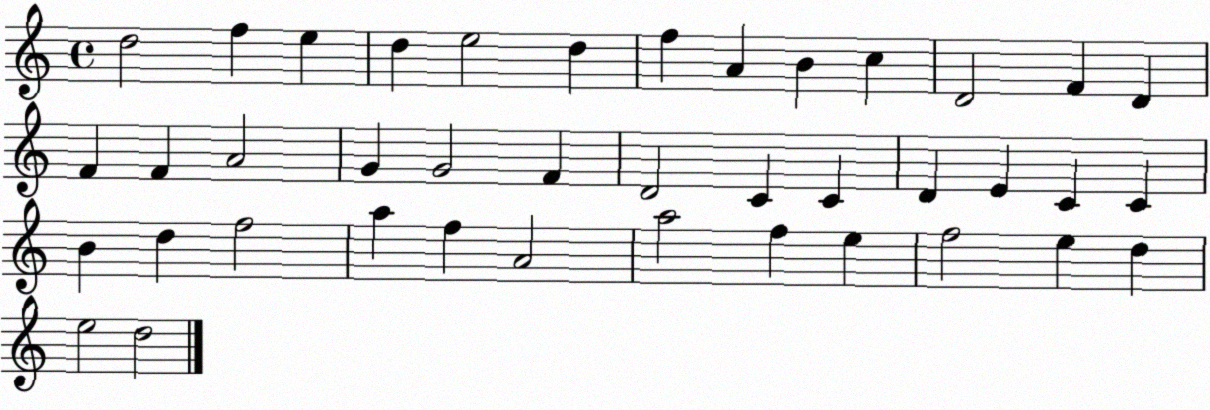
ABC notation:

X:1
T:
M:C
L:1/8
K:C
d4 f2 e2 | d2 e4 d2 | f2 A2 B2 c2 | D4 F2 D2 |
F2 F2 A4 | G2 G4 F2 | D4 C2 C2 | D2 E2 C2 C2 |
B2 d2 f4 | a2 f2 A4 | a4 f2 e2 | f4 e2 d2 |
e4 d4 |]